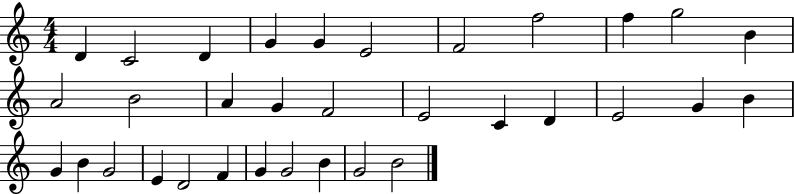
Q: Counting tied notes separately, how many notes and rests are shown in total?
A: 33